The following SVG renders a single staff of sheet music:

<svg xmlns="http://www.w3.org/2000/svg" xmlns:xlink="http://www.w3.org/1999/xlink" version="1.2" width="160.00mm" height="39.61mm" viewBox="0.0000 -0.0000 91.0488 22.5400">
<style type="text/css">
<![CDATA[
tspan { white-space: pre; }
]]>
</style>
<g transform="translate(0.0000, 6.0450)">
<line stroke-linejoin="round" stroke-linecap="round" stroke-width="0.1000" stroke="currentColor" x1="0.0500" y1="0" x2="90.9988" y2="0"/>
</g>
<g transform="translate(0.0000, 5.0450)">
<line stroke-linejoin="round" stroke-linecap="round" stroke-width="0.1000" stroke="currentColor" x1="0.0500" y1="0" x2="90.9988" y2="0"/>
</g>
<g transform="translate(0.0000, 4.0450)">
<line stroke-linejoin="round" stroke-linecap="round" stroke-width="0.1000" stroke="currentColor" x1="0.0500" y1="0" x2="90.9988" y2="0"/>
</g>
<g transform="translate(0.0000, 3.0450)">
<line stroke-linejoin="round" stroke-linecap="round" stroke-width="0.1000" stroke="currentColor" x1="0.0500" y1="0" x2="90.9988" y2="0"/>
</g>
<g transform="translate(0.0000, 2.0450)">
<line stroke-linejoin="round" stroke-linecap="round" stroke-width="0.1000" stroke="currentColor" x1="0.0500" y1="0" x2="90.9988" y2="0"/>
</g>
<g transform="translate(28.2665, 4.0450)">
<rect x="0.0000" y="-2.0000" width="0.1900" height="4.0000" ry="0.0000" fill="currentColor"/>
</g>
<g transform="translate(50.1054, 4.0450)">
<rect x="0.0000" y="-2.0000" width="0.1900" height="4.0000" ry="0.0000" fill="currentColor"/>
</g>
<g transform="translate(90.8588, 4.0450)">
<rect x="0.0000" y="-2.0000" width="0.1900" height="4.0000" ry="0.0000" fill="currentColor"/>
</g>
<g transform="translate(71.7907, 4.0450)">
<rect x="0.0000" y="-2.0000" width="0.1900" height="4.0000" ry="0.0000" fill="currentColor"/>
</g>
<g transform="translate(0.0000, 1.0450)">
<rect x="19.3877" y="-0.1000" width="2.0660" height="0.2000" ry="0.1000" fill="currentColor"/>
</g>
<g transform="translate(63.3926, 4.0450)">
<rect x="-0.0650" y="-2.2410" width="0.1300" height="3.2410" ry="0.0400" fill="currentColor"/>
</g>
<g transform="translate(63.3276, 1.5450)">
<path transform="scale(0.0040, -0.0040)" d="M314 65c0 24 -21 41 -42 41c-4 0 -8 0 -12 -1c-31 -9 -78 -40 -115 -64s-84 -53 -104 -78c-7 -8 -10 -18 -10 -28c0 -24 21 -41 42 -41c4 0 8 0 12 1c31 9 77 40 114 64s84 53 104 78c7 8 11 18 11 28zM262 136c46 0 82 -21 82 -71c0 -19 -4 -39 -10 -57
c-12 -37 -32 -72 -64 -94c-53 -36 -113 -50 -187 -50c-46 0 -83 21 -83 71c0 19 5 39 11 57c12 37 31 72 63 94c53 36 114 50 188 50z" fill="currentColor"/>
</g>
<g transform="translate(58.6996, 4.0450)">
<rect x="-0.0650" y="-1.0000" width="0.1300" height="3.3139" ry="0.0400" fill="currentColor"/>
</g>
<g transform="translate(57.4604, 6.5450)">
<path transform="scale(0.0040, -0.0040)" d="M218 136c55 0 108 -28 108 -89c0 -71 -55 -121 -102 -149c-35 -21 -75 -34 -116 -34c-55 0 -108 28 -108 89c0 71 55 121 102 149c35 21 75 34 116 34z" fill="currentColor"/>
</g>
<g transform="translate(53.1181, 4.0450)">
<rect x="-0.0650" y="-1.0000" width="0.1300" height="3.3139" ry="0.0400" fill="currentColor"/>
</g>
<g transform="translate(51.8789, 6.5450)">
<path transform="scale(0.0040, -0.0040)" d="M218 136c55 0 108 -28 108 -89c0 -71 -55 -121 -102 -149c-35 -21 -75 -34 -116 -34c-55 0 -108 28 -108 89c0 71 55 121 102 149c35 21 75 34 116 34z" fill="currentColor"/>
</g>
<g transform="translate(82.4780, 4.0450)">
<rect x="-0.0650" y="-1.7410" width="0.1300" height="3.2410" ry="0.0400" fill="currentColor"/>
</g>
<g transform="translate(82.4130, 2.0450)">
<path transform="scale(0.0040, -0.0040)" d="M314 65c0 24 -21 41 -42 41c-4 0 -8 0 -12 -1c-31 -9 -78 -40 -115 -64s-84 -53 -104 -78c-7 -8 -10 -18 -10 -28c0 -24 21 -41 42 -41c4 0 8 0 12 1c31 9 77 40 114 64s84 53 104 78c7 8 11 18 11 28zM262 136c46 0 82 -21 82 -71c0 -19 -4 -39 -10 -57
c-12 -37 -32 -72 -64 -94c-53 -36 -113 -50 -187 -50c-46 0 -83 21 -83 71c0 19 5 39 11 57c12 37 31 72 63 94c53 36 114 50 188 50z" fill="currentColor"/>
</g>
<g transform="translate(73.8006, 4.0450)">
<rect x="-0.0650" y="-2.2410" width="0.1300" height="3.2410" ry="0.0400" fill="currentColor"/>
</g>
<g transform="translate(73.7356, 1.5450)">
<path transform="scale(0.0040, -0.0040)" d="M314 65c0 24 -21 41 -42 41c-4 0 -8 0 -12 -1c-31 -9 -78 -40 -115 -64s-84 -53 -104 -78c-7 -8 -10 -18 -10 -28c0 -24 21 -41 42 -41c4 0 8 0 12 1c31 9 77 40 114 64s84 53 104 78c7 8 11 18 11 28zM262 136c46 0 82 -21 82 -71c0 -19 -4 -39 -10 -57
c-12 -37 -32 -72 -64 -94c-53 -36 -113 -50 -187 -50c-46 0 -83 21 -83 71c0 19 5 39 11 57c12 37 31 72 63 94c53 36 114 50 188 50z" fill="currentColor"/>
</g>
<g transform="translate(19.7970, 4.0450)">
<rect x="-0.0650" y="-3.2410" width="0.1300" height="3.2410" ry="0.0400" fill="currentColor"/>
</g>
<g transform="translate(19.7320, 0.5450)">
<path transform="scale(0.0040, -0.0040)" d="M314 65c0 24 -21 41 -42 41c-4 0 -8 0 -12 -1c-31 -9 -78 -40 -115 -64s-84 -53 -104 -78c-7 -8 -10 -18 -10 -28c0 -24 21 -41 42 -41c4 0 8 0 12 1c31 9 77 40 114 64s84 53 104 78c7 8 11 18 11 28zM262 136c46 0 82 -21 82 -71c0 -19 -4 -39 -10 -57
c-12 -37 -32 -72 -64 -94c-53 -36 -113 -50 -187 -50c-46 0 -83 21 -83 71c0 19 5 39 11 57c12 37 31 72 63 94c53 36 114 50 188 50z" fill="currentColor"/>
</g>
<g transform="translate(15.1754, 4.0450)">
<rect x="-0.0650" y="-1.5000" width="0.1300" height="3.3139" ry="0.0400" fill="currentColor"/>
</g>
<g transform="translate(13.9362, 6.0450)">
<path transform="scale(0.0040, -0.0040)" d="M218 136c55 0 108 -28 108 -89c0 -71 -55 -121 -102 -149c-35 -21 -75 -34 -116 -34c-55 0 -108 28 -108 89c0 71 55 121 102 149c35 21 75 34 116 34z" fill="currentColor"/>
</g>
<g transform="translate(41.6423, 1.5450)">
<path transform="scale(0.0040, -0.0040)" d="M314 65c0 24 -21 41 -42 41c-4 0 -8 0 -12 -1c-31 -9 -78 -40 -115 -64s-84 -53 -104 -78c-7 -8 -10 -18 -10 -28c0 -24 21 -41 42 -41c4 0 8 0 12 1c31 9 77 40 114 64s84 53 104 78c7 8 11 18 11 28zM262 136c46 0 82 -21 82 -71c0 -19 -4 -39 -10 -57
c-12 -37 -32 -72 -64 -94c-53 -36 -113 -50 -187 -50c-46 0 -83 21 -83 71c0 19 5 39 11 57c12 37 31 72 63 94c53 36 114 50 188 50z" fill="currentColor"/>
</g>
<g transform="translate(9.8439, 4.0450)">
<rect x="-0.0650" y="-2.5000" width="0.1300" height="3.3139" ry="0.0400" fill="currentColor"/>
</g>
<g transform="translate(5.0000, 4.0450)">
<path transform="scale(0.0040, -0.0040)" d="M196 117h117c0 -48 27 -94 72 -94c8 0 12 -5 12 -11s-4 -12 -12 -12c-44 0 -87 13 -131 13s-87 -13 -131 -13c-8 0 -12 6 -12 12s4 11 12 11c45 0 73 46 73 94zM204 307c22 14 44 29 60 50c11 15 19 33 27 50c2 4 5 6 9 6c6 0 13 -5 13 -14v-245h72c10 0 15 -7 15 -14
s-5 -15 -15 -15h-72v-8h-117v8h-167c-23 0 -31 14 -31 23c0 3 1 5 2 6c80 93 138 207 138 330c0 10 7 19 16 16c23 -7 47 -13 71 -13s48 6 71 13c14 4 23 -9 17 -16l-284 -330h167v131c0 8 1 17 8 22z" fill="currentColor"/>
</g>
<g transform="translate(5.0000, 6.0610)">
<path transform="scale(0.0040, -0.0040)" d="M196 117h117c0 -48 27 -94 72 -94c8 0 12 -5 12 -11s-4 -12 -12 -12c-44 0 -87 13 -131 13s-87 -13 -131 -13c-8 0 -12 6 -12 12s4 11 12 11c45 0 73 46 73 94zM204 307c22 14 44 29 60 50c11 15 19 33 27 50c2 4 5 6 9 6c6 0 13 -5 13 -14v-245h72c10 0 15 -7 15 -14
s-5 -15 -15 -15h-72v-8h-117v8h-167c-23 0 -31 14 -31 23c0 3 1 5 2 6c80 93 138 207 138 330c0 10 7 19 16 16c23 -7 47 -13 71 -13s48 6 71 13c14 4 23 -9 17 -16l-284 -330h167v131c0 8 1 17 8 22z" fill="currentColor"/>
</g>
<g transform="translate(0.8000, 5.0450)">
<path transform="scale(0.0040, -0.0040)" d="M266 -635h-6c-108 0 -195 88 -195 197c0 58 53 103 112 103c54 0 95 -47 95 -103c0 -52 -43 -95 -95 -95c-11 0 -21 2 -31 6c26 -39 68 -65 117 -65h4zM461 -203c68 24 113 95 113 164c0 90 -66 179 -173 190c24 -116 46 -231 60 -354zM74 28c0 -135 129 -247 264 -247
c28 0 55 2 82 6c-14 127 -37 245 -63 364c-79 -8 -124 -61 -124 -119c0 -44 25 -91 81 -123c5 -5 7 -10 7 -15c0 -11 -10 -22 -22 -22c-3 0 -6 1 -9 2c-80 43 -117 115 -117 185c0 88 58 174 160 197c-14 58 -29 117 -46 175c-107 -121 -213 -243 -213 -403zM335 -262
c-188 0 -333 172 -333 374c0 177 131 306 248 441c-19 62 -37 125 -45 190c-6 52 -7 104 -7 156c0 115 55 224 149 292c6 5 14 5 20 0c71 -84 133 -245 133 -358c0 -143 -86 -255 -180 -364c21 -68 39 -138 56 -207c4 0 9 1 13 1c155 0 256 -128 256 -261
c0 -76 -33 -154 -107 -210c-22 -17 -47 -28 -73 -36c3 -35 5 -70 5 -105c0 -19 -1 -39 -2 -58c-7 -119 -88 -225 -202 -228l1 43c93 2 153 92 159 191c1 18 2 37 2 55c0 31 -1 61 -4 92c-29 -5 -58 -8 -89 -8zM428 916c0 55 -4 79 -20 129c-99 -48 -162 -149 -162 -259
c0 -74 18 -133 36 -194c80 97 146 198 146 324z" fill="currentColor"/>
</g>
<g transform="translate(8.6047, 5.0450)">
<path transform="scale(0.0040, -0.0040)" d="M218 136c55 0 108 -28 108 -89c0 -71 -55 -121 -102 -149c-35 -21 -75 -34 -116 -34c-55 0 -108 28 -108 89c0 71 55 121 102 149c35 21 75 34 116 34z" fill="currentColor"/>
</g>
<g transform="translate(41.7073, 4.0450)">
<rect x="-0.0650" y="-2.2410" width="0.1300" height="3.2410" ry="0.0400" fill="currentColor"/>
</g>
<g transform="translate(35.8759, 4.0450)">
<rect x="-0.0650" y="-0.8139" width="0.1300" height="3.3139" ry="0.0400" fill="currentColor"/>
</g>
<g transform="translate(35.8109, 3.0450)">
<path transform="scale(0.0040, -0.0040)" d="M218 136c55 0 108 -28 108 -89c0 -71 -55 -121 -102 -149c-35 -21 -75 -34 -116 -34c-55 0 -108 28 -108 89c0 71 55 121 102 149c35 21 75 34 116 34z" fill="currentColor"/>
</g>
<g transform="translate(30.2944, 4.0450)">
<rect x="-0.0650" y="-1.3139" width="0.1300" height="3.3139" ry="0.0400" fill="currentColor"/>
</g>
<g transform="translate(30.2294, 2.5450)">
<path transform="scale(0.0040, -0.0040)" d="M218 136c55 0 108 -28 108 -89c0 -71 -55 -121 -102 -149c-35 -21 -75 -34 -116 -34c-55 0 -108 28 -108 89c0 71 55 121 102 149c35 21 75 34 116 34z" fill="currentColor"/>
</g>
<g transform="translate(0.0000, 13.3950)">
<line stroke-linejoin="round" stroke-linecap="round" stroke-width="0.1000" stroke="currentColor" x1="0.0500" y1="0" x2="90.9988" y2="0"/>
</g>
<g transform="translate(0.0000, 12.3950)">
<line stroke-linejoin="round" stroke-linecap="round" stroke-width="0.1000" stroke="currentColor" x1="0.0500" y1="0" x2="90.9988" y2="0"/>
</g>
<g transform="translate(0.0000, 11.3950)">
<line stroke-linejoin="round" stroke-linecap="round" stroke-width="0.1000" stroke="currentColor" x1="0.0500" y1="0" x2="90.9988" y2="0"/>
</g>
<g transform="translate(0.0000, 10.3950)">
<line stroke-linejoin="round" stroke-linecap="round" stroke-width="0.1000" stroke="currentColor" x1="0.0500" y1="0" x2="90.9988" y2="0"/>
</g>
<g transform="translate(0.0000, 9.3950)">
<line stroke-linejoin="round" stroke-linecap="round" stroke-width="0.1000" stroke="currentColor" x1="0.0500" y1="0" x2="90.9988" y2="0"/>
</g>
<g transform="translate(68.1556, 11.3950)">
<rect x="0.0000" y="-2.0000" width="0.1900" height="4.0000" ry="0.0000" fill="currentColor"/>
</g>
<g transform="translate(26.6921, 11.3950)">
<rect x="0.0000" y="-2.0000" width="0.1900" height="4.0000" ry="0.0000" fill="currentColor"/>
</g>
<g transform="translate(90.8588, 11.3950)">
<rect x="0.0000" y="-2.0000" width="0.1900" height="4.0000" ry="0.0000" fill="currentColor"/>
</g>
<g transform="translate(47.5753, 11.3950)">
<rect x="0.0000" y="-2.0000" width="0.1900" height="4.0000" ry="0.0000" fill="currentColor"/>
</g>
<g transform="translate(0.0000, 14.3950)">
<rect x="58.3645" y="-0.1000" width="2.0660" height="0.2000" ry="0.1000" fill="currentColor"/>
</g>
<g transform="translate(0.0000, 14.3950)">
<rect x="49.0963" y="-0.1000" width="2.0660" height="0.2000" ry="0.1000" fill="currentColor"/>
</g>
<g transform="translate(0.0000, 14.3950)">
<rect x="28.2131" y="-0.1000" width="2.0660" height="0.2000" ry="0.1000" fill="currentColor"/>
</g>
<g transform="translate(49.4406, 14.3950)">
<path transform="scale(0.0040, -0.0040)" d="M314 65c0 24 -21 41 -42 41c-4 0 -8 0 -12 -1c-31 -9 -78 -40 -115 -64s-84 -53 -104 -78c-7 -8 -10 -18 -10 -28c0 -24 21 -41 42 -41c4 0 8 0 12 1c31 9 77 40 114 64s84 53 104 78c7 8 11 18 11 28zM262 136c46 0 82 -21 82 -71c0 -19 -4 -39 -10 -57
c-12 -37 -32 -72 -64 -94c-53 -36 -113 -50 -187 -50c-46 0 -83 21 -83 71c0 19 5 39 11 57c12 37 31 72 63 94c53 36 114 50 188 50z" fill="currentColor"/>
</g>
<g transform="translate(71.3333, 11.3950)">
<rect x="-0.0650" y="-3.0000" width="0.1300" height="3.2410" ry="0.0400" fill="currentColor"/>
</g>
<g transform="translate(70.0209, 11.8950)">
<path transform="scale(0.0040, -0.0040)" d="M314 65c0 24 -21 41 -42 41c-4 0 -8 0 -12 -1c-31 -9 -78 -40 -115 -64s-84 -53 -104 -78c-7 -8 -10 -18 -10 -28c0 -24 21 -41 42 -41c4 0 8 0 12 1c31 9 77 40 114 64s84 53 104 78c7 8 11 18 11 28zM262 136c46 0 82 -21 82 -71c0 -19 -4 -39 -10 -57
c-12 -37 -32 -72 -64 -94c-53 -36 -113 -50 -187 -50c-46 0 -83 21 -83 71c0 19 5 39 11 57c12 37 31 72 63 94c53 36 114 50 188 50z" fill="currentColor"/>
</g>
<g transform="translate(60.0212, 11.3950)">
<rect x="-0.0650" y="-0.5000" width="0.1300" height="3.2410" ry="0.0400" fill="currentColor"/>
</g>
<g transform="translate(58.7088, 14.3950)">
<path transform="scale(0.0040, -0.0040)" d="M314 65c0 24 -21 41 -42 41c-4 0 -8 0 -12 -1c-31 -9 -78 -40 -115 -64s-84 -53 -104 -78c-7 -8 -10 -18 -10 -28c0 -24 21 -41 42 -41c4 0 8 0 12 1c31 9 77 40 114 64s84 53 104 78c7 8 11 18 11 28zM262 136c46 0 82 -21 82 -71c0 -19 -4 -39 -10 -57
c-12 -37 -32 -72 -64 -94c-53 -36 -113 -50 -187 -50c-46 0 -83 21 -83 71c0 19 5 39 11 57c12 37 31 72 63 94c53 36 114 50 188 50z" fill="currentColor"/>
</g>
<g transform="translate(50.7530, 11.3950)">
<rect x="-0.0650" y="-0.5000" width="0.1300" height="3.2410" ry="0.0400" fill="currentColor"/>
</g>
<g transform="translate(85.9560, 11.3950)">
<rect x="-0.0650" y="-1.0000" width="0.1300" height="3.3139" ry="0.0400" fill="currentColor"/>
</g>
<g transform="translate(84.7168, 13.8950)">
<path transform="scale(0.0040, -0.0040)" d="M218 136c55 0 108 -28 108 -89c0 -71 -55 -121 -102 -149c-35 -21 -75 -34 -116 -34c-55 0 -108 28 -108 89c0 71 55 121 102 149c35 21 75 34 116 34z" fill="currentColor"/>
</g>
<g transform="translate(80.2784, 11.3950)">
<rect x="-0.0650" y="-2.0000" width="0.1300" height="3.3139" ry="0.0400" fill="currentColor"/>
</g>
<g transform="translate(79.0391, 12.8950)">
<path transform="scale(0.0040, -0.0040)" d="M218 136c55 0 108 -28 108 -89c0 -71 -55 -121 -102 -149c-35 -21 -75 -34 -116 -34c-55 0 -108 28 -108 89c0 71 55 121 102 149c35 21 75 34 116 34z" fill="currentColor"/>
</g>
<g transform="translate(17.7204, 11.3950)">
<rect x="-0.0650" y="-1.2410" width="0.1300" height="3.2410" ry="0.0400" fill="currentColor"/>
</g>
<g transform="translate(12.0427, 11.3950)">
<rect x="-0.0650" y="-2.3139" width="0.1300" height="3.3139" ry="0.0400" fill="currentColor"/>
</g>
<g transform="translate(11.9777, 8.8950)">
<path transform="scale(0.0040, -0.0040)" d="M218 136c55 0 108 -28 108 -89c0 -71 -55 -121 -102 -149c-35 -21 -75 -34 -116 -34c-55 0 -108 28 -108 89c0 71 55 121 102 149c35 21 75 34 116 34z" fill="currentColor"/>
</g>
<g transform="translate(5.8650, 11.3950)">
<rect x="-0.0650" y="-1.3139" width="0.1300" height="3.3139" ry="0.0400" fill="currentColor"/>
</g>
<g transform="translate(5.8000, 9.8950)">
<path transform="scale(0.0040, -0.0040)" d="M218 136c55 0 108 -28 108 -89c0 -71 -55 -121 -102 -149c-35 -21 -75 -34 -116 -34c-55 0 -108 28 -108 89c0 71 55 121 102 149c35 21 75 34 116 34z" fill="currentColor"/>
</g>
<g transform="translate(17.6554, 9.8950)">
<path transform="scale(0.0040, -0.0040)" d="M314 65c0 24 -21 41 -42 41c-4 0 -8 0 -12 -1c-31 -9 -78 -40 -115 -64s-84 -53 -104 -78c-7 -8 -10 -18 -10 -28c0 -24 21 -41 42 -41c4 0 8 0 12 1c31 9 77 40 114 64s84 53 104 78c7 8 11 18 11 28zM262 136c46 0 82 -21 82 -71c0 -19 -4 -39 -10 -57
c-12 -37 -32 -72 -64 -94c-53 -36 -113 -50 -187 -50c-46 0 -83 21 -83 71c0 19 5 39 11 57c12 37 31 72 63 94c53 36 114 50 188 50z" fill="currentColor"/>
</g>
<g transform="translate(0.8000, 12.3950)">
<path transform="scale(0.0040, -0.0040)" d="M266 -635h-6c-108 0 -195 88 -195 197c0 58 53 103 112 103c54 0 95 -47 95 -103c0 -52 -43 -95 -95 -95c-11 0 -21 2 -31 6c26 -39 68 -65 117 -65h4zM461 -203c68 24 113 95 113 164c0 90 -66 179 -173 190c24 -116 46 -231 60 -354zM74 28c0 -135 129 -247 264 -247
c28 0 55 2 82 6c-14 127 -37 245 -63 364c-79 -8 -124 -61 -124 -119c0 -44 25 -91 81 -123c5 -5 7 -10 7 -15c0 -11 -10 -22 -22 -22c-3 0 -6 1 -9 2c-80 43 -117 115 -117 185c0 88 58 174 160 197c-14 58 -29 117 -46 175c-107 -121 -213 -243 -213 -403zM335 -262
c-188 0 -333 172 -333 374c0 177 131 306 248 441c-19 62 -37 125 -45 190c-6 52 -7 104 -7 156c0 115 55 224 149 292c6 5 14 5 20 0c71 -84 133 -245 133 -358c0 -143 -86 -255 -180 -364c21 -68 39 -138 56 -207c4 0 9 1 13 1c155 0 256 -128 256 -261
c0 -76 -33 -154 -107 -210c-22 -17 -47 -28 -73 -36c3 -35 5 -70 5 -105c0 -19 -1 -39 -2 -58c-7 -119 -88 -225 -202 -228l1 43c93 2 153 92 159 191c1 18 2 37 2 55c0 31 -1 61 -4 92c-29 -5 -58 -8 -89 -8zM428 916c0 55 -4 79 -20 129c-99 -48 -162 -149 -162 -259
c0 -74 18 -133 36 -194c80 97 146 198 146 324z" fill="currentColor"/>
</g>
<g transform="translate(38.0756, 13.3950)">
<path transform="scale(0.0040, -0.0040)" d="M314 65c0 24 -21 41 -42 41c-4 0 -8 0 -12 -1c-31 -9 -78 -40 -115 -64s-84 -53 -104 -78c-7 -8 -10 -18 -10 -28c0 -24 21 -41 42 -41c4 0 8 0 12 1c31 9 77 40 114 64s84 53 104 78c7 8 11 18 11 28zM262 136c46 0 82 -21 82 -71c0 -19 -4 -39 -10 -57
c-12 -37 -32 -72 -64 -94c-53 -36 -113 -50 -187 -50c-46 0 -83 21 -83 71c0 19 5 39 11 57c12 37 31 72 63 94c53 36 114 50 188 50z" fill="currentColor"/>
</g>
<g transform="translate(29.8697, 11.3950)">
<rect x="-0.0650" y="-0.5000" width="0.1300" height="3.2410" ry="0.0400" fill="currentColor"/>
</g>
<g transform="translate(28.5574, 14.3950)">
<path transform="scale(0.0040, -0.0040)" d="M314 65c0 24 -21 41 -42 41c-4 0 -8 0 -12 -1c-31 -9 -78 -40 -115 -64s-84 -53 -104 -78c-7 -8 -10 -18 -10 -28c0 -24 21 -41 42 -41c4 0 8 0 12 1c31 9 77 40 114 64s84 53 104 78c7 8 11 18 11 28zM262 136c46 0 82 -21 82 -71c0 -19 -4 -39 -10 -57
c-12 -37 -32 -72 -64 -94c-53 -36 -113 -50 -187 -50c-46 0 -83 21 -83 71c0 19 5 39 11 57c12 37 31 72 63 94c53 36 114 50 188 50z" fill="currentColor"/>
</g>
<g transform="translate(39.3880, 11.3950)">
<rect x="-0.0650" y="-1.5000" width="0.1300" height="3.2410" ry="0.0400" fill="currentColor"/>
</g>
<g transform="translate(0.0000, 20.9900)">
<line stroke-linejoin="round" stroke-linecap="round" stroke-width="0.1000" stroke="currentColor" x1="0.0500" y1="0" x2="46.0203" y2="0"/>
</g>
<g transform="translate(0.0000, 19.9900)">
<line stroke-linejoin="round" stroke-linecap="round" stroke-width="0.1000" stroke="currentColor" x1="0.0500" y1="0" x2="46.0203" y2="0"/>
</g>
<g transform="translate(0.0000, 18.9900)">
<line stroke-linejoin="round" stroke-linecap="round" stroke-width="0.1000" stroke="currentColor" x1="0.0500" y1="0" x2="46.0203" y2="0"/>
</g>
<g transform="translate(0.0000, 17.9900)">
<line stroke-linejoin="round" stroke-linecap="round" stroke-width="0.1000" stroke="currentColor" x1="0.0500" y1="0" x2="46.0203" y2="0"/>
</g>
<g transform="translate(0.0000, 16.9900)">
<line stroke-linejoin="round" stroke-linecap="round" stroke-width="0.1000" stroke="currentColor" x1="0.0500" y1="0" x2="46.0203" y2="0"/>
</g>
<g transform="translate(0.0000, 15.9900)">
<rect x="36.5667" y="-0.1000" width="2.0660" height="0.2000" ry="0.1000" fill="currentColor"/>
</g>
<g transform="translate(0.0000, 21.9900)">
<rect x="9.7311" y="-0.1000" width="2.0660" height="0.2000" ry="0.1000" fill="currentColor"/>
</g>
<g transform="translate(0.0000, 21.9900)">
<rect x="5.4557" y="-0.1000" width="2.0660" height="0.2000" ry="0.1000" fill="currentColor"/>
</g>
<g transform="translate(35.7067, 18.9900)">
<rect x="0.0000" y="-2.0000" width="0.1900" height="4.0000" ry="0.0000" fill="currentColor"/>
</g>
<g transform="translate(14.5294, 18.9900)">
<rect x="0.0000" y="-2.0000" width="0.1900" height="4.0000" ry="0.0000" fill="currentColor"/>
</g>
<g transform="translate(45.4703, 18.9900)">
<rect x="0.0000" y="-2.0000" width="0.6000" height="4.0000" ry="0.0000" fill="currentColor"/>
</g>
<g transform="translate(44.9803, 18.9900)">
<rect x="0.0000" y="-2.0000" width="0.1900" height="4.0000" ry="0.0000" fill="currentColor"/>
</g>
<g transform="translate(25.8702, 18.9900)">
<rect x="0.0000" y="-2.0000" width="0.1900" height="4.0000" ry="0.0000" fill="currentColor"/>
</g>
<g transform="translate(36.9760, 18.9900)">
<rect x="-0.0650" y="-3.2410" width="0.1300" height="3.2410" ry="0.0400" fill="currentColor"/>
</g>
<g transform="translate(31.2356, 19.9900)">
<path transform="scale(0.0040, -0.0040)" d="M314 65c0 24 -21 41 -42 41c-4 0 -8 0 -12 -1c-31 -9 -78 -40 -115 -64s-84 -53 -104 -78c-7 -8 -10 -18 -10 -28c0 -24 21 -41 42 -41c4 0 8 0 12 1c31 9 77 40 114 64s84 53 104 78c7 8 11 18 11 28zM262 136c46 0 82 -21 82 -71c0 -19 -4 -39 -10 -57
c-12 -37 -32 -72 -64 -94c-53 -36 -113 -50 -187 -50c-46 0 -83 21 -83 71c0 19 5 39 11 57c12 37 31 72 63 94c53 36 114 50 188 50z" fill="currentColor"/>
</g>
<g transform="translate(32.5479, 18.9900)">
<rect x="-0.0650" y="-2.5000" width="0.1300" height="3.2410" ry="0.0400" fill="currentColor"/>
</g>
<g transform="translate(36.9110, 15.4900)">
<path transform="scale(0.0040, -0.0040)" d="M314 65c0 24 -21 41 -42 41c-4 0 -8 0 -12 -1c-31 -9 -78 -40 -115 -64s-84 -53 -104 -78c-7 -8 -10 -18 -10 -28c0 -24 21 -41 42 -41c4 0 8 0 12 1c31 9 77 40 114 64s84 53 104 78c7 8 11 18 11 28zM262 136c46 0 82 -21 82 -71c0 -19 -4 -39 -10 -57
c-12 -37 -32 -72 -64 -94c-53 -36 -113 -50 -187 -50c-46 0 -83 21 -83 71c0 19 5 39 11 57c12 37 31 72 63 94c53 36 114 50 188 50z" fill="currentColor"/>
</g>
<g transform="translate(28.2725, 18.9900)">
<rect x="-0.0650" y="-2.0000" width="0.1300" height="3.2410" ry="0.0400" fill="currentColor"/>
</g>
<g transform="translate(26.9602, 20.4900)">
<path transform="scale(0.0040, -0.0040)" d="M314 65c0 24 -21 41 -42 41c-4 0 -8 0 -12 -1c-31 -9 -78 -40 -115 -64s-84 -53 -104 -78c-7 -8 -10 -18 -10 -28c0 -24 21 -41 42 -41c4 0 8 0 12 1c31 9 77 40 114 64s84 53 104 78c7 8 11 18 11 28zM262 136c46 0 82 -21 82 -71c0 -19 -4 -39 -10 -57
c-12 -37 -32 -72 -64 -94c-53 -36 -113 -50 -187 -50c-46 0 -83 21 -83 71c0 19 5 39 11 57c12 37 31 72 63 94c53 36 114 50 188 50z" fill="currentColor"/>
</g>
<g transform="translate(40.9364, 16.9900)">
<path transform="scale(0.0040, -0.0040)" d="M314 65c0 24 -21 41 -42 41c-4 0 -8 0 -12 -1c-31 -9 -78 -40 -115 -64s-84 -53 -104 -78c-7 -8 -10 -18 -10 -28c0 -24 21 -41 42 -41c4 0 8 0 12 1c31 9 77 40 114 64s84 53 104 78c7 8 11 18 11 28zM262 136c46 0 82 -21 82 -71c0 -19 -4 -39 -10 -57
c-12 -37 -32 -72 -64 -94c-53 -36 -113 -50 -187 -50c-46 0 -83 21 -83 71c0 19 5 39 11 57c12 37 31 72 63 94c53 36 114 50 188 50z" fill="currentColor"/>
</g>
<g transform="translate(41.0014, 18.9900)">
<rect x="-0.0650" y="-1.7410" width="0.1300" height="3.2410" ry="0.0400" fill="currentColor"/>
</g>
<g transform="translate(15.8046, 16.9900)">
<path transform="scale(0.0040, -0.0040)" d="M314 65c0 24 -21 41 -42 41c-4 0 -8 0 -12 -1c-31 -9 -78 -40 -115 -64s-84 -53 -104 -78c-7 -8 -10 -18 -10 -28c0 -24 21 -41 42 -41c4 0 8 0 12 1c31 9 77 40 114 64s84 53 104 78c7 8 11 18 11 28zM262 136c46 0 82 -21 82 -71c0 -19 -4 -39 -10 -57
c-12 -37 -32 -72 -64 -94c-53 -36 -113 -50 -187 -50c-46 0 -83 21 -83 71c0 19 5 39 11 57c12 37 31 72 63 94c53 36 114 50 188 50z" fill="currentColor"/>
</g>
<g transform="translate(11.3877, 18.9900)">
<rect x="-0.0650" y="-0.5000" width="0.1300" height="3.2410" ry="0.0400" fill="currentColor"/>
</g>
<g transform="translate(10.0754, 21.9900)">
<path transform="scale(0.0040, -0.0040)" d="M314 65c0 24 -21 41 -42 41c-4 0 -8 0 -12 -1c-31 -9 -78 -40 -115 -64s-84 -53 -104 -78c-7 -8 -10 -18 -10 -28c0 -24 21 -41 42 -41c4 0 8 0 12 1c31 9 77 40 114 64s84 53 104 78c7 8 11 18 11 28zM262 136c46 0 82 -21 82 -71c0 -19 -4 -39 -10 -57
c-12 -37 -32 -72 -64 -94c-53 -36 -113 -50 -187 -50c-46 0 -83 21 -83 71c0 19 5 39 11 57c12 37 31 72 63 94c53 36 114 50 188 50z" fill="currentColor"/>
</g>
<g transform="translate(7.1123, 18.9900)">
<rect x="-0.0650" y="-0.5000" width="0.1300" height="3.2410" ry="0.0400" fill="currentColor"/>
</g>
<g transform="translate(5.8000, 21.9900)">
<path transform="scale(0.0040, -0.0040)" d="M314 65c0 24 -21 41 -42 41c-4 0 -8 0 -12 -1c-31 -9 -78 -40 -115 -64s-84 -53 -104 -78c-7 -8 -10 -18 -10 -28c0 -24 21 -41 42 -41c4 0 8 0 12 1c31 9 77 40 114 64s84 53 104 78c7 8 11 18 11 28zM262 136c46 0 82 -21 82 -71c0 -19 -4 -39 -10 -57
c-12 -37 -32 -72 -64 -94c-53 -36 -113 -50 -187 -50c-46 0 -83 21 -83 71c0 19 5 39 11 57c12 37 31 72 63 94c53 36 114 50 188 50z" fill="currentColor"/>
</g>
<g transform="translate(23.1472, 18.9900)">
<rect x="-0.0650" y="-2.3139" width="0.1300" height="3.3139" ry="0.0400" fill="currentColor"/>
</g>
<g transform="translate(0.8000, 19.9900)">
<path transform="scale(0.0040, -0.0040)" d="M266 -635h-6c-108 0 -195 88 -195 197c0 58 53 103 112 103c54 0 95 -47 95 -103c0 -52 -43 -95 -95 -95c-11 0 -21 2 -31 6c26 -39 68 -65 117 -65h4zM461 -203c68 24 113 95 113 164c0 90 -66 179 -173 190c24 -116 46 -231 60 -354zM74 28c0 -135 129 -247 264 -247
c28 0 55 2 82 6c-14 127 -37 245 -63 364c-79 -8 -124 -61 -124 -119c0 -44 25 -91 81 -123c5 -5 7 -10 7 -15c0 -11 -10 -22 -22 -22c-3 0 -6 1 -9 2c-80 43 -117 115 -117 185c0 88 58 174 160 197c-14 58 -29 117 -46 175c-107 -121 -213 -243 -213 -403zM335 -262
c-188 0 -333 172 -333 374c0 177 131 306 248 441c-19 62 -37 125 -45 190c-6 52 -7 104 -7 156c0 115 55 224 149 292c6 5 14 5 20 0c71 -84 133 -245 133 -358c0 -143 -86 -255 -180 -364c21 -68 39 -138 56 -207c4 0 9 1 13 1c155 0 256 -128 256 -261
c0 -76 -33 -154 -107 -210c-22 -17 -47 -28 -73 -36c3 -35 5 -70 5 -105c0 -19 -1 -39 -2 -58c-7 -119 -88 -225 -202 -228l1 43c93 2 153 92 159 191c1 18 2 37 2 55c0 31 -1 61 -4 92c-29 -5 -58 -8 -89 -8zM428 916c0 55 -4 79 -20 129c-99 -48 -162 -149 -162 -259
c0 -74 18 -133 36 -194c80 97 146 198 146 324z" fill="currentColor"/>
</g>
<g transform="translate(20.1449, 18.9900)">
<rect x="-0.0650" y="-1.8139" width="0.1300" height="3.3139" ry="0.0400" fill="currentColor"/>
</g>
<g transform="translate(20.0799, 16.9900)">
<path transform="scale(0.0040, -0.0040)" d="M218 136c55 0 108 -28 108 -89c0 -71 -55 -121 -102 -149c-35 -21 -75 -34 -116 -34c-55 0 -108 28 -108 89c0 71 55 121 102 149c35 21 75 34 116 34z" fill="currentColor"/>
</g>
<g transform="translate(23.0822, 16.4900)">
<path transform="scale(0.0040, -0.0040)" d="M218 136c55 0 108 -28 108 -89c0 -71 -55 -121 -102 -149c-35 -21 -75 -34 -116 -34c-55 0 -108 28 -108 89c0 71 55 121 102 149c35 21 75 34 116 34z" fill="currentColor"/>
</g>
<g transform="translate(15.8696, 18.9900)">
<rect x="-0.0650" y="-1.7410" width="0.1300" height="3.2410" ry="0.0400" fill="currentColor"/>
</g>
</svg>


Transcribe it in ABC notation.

X:1
T:
M:4/4
L:1/8
K:C
G2 E2 b4 | e2 d2 g4 | D2 D2 g4 | g4 f4 |
e2 g2 e4 | C4 E4 | C4 C4 | A4 F2 D2 |
C4 C4 | f4 f2 g2 | F4 G4 | b4 f4 |]